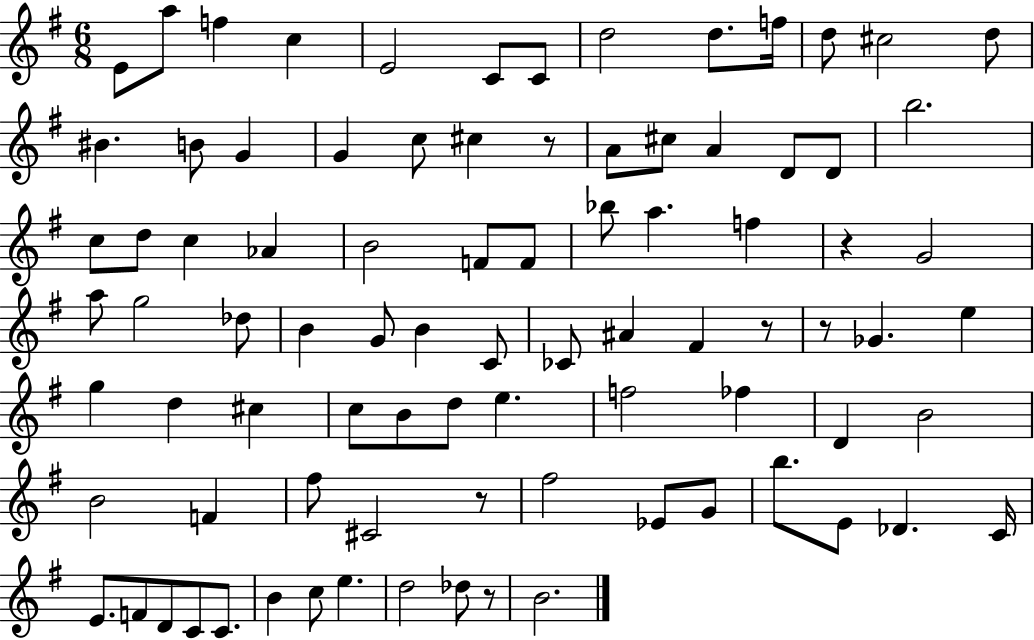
E4/e A5/e F5/q C5/q E4/h C4/e C4/e D5/h D5/e. F5/s D5/e C#5/h D5/e B#4/q. B4/e G4/q G4/q C5/e C#5/q R/e A4/e C#5/e A4/q D4/e D4/e B5/h. C5/e D5/e C5/q Ab4/q B4/h F4/e F4/e Bb5/e A5/q. F5/q R/q G4/h A5/e G5/h Db5/e B4/q G4/e B4/q C4/e Cb4/e A#4/q F#4/q R/e R/e Gb4/q. E5/q G5/q D5/q C#5/q C5/e B4/e D5/e E5/q. F5/h Fb5/q D4/q B4/h B4/h F4/q F#5/e C#4/h R/e F#5/h Eb4/e G4/e B5/e. E4/e Db4/q. C4/s E4/e. F4/e D4/e C4/e C4/e. B4/q C5/e E5/q. D5/h Db5/e R/e B4/h.